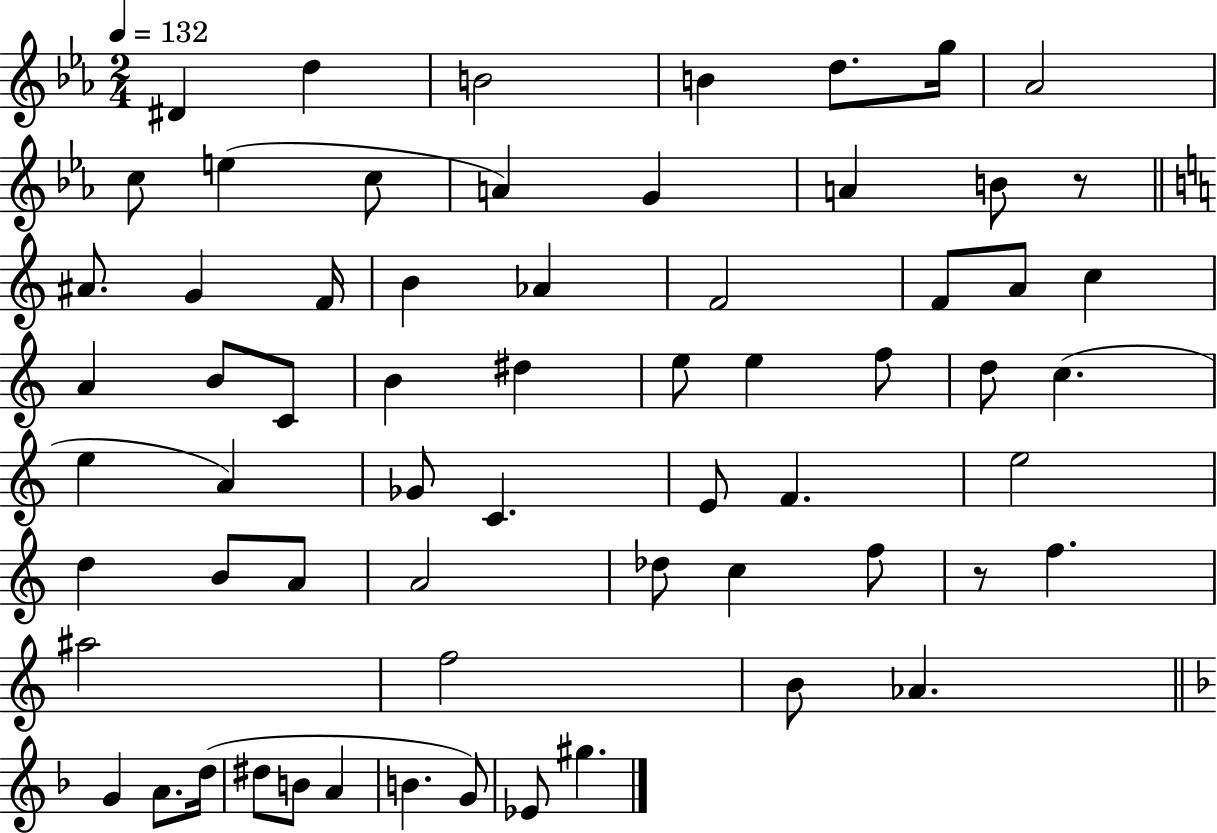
D#4/q D5/q B4/h B4/q D5/e. G5/s Ab4/h C5/e E5/q C5/e A4/q G4/q A4/q B4/e R/e A#4/e. G4/q F4/s B4/q Ab4/q F4/h F4/e A4/e C5/q A4/q B4/e C4/e B4/q D#5/q E5/e E5/q F5/e D5/e C5/q. E5/q A4/q Gb4/e C4/q. E4/e F4/q. E5/h D5/q B4/e A4/e A4/h Db5/e C5/q F5/e R/e F5/q. A#5/h F5/h B4/e Ab4/q. G4/q A4/e. D5/s D#5/e B4/e A4/q B4/q. G4/e Eb4/e G#5/q.